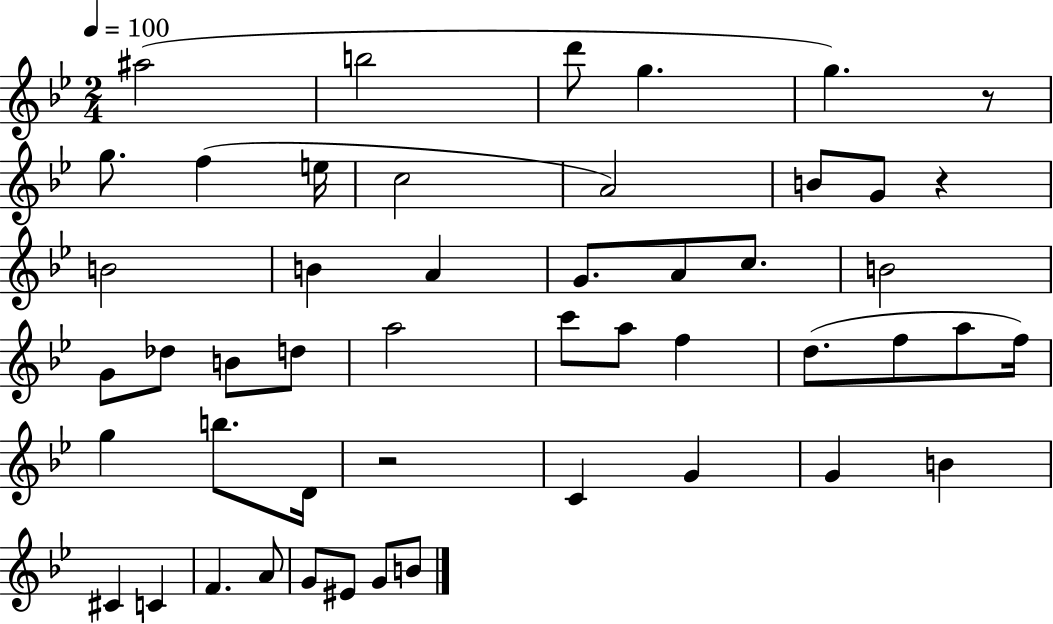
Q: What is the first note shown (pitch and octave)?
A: A#5